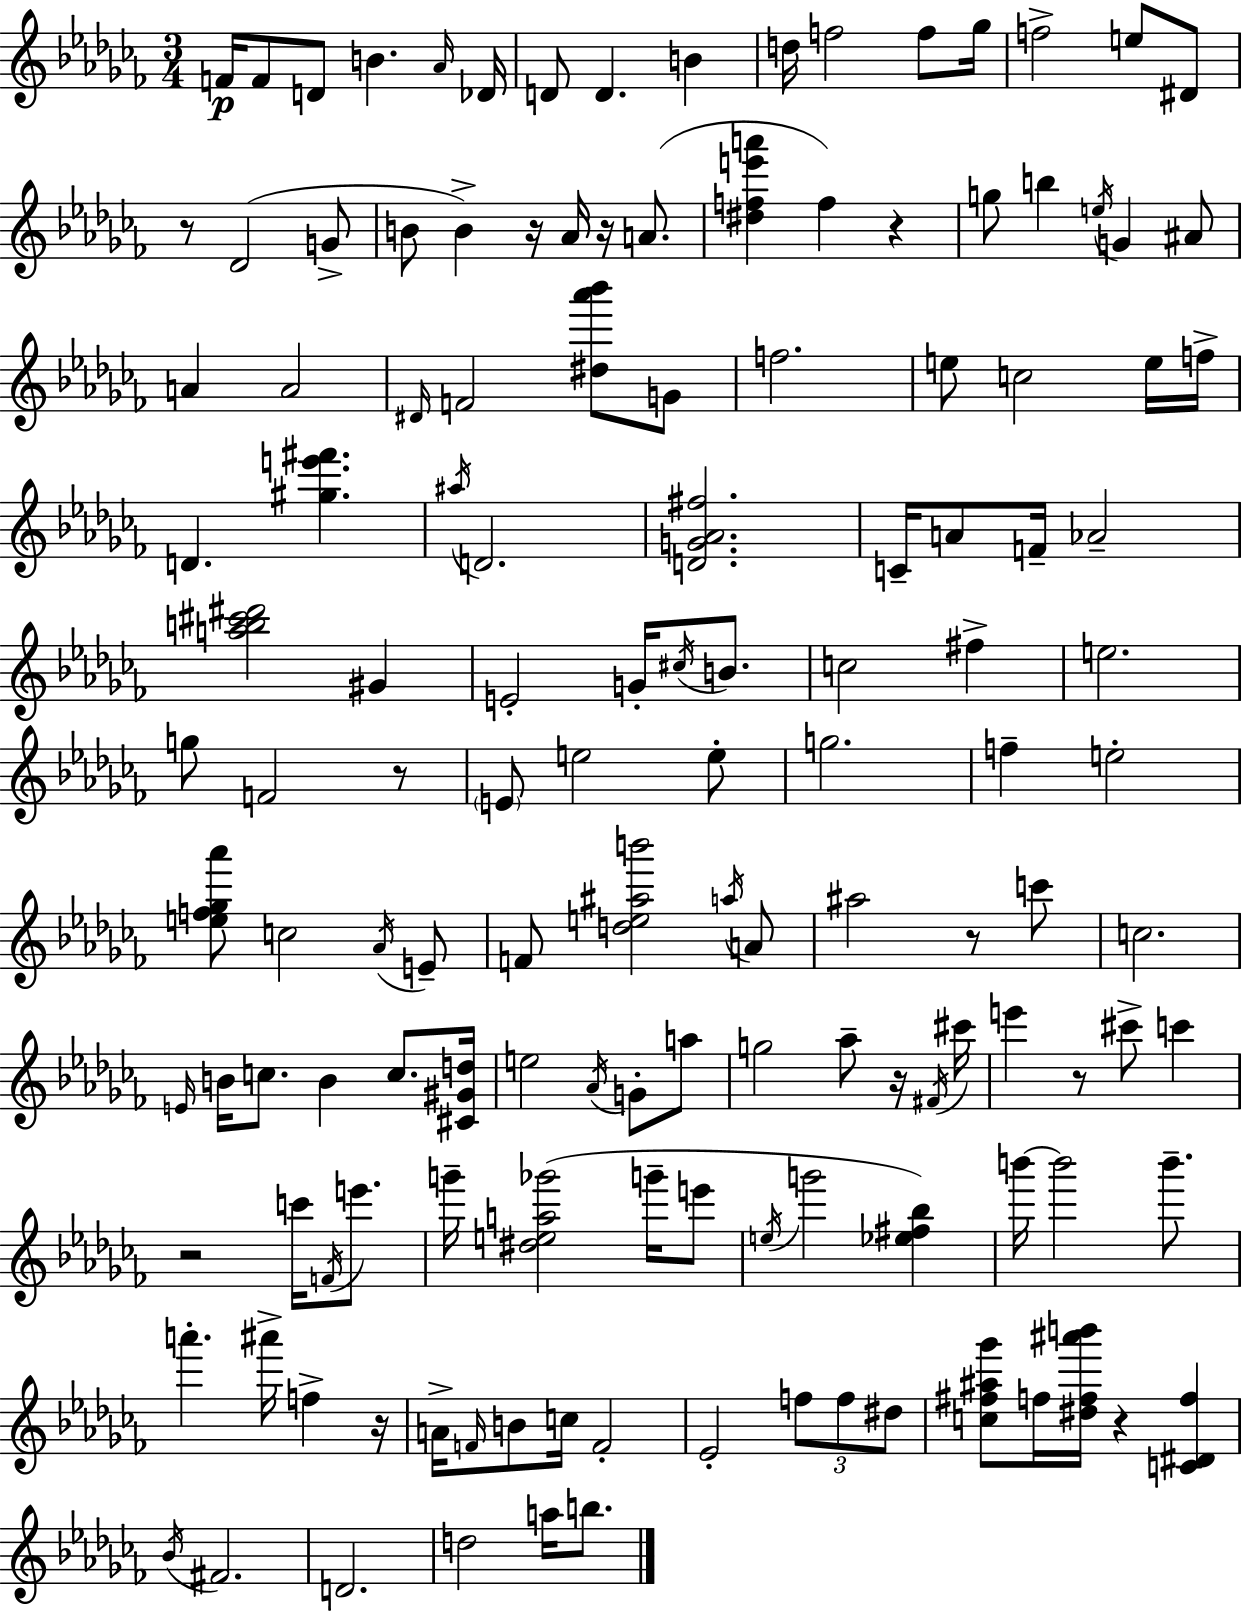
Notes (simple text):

F4/s F4/e D4/e B4/q. {Ab4/s} Db4/s D4/e D4/q. B4/q D5/s F5/h F5/e Gb5/s F5/h E5/e D#4/e R/e Db4/h G4/e B4/e B4/q R/s Ab4/s R/s A4/e. [D#5,F5,E6,A6]/q F5/q R/q G5/e B5/q {E5/s} G4/q A#4/e A4/q A4/h {D#4/s} F4/h [D#5,Ab6,Bb6]/e G4/e F5/h. E5/e C5/h E5/s F5/s D4/q. [G#5,E6,F#6]/q. {A#5/s} D4/h. [D4,G4,Ab4,F#5]/h. C4/s A4/e F4/s Ab4/h [A5,B5,C#6,D#6]/h G#4/q E4/h G4/s {C#5/s} B4/e. C5/h F#5/q E5/h. G5/e F4/h R/e E4/e E5/h E5/e G5/h. F5/q E5/h [E5,F5,Gb5,Ab6]/e C5/h {Ab4/s} E4/e F4/e [D5,E5,A#5,B6]/h {A5/s} A4/e A#5/h R/e C6/e C5/h. {E4/s} B4/s C5/e. B4/q C5/e. [C#4,G#4,D5]/s E5/h {Ab4/s} G4/e A5/e G5/h Ab5/e R/s {F#4/s} C#6/s E6/q R/e C#6/e C6/q R/h C6/s {F4/s} E6/e. G6/s [D#5,E5,A5,Gb6]/h G6/s E6/e {E5/s} G6/h [Eb5,F#5,Bb5]/q B6/s B6/h B6/e. A6/q. A#6/s F5/q R/s A4/s {F4/s} B4/e C5/s F4/h Eb4/h 3(F5/e F5/e D#5/e) [C5,F#5,A#5,Gb6]/e F5/s [D#5,F5,A#6,B6]/s R/q [C4,D#4,F5]/q {Bb4/s} F#4/h. D4/h. D5/h A5/s B5/e.